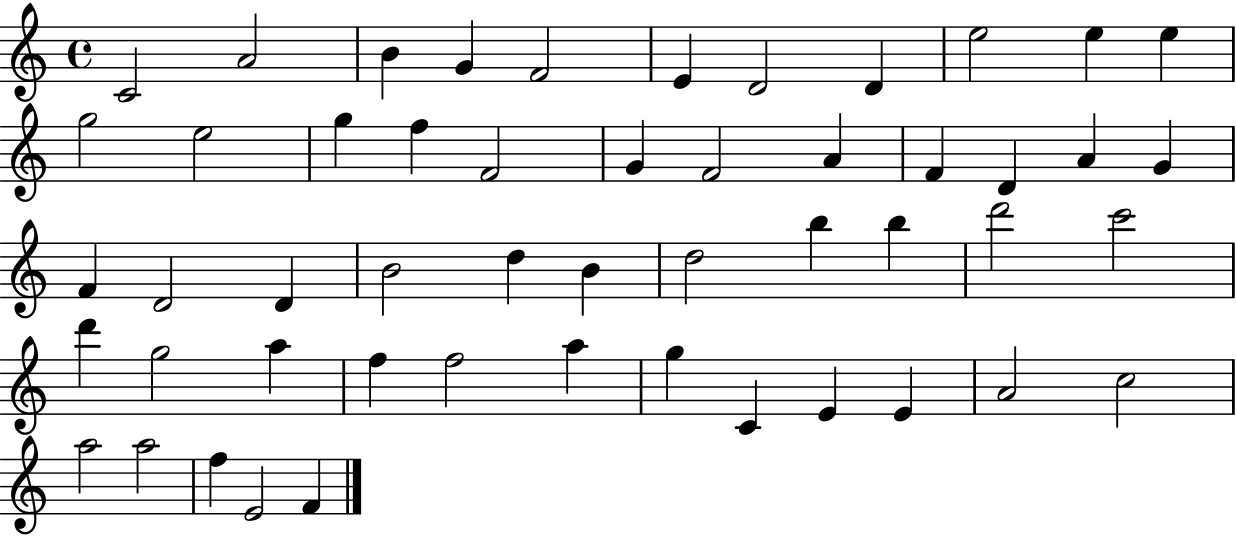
{
  \clef treble
  \time 4/4
  \defaultTimeSignature
  \key c \major
  c'2 a'2 | b'4 g'4 f'2 | e'4 d'2 d'4 | e''2 e''4 e''4 | \break g''2 e''2 | g''4 f''4 f'2 | g'4 f'2 a'4 | f'4 d'4 a'4 g'4 | \break f'4 d'2 d'4 | b'2 d''4 b'4 | d''2 b''4 b''4 | d'''2 c'''2 | \break d'''4 g''2 a''4 | f''4 f''2 a''4 | g''4 c'4 e'4 e'4 | a'2 c''2 | \break a''2 a''2 | f''4 e'2 f'4 | \bar "|."
}